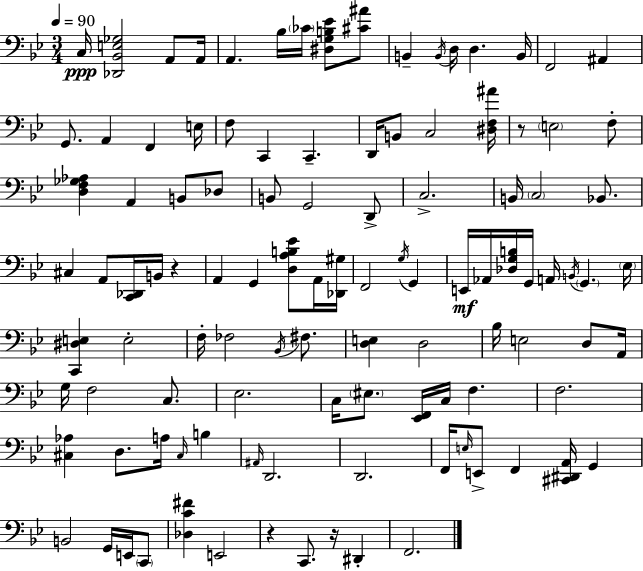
X:1
T:
M:3/4
L:1/8
Q:1/4=90
K:Gm clef=bass
!ppp!C,/2 [_D,,B,,=E,_G,]4 A,, A,,/2 | A,,3 B,/2 _C/2 [^D,G,=B,E] [^C^A] | !tenuto!=B,,2 {/=B,,/2} D,/2 D,3 =B,,/2 | F,,4 ^A,,2 |
G,,3/2 A,,2 F,,2 =E,/2 | F, C,,2 !tenuto!C,,3 | D,,/2 =B,, C,4 [^D,F,^A]/2 | z =E,4 .F, |
[D,F,_G,_A,]2 =A,,2 =B,, _D, | =B,, G,,4 !accent!D,, | !accent!C,6 | =B,,/2 C,4 _B,,3/2 |
^C,2 A,, [=C,,_D,,]/2 =B,,/2 z2 | A,,2 G,,2 [D,A,=B,E] A,,/2 [_D,,^G,]/2 | F,,4 {/G,/2} G,,2 | !mf!=E,,/2 _A,,/2 [_D,G,=B,]/2 G,,/2 =A,,/2 {/=B,,/2} G,,3 _E,/2 |
[C,,^D,=E,]2 .=E,4 | .F,/2 _F,4 {/B,,/2} ^F,3/2 | [D,=E,]2 D,4 | B,/2 =E,4 D, A,,/2 |
G,/2 F,4 C,3/2 | E,6 | C,/2 ^E,3/2 [_E,,F,,]/2 C,/2 F,3 | F,6 |
[^C,_A,]2 D,3/2 =A,/2 {^C,/2} =B,2 | {^A,,/2} D,,6 | D,,6 | F,,/2 {=E,/2} !accent!=E,, F,,2 [^C,,^D,,A,,]/2 G,,2 |
=B,,4 G,,/2 =E,,/2 C,, | [_D,C^F]2 =E,,4 | z2 C,,3/2 z/2 .^D,,2 | F,,6 |]